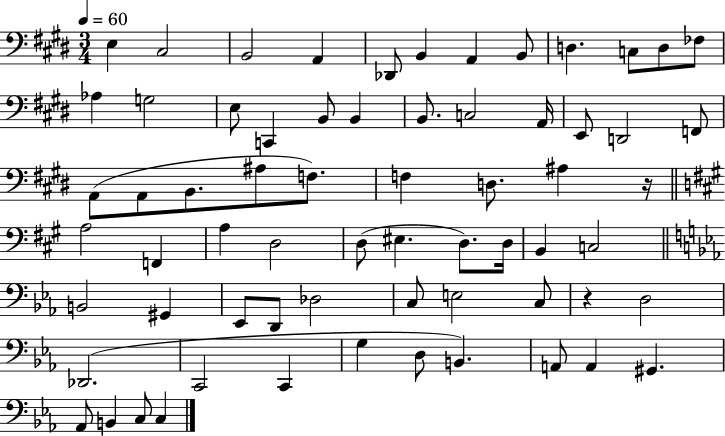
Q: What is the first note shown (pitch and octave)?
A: E3